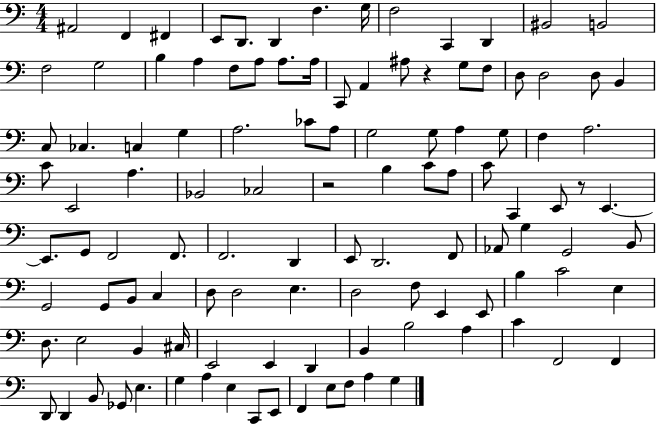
A#2/h F2/q F#2/q E2/e D2/e. D2/q F3/q. G3/s F3/h C2/q D2/q B#2/h B2/h F3/h G3/h B3/q A3/q F3/e A3/e A3/e. A3/s C2/e A2/q A#3/e R/q G3/e F3/e D3/e D3/h D3/e B2/q C3/e Cb3/q. C3/q G3/q A3/h. Cb4/e A3/e G3/h G3/e A3/q G3/e F3/q A3/h. C4/e E2/h A3/q. Bb2/h Cb3/h R/h B3/q C4/e A3/e C4/e C2/q E2/e R/e E2/q. E2/e. G2/e F2/h F2/e. F2/h. D2/q E2/e D2/h. F2/e Ab2/e G3/q G2/h B2/e G2/h G2/e B2/e C3/q D3/e D3/h E3/q. D3/h F3/e E2/q E2/e B3/q C4/h E3/q D3/e. E3/h B2/q C#3/s E2/h E2/q D2/q B2/q B3/h A3/q C4/q F2/h F2/q D2/e D2/q B2/e Gb2/e E3/q. G3/q A3/q E3/q C2/e E2/e F2/q E3/e F3/e A3/q G3/q